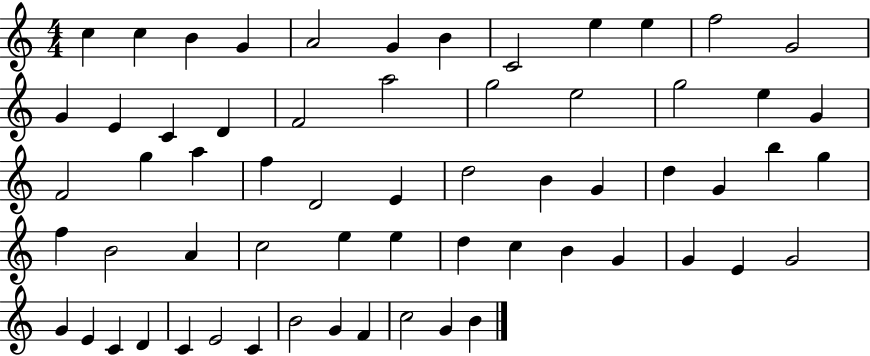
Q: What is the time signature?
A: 4/4